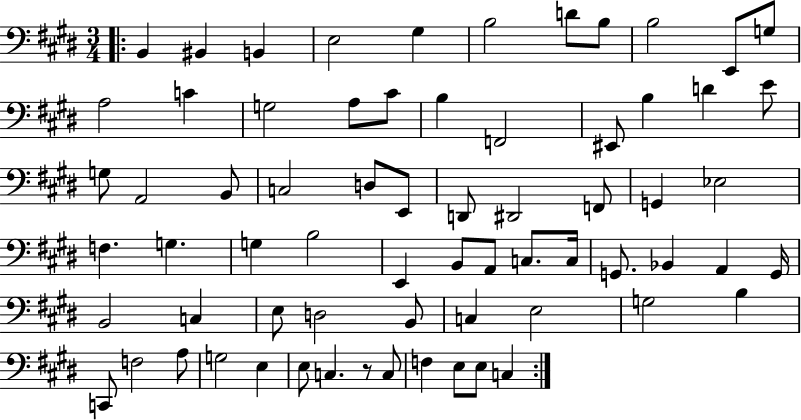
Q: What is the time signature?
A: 3/4